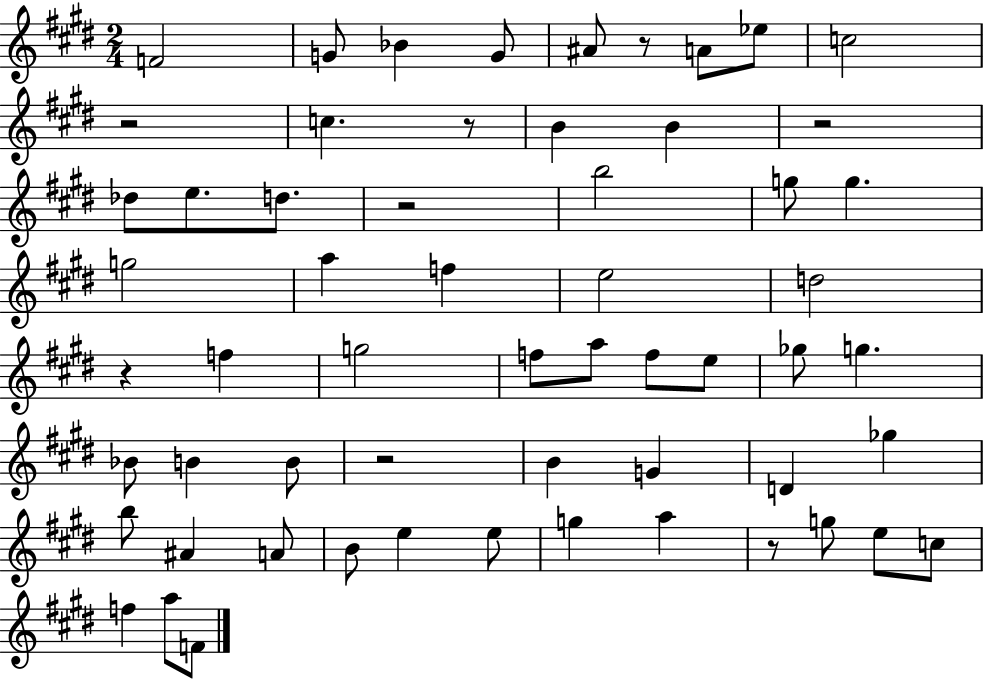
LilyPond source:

{
  \clef treble
  \numericTimeSignature
  \time 2/4
  \key e \major
  f'2 | g'8 bes'4 g'8 | ais'8 r8 a'8 ees''8 | c''2 | \break r2 | c''4. r8 | b'4 b'4 | r2 | \break des''8 e''8. d''8. | r2 | b''2 | g''8 g''4. | \break g''2 | a''4 f''4 | e''2 | d''2 | \break r4 f''4 | g''2 | f''8 a''8 f''8 e''8 | ges''8 g''4. | \break bes'8 b'4 b'8 | r2 | b'4 g'4 | d'4 ges''4 | \break b''8 ais'4 a'8 | b'8 e''4 e''8 | g''4 a''4 | r8 g''8 e''8 c''8 | \break f''4 a''8 f'8 | \bar "|."
}